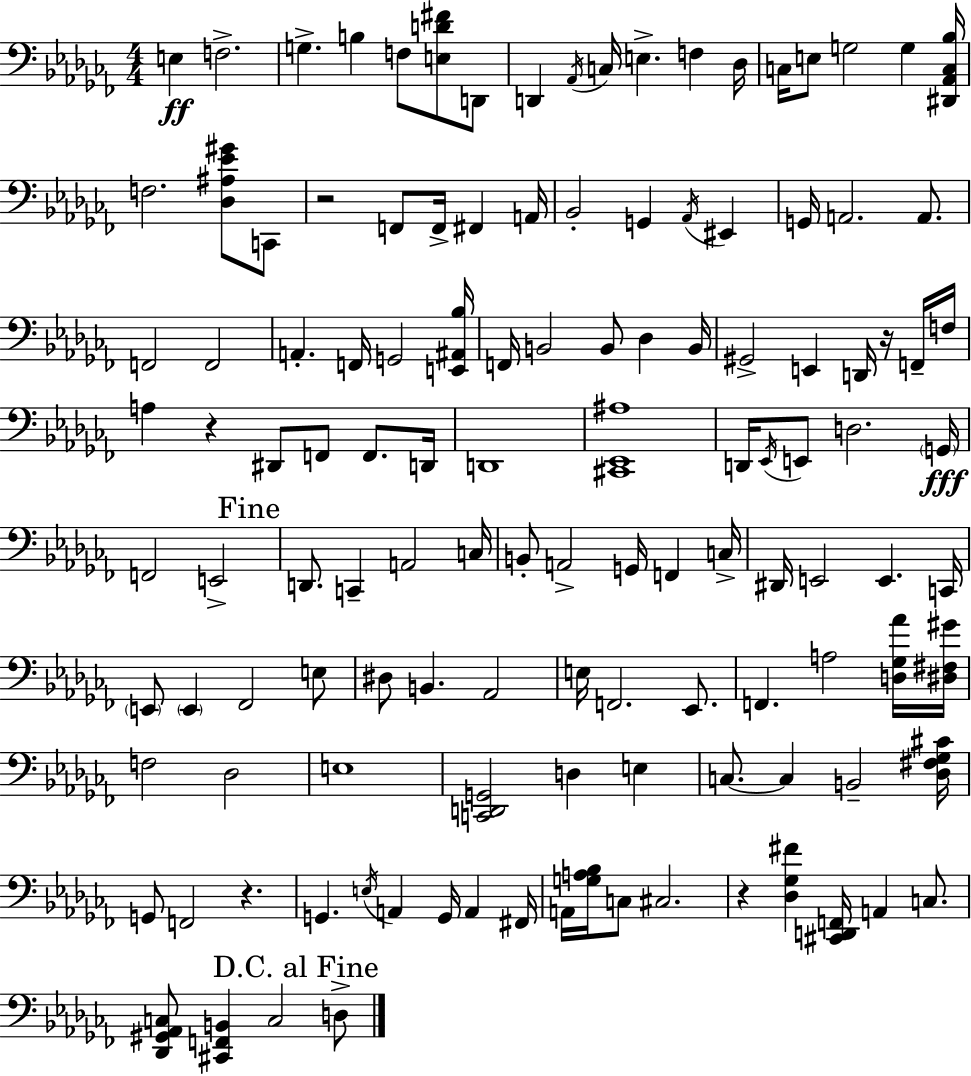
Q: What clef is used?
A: bass